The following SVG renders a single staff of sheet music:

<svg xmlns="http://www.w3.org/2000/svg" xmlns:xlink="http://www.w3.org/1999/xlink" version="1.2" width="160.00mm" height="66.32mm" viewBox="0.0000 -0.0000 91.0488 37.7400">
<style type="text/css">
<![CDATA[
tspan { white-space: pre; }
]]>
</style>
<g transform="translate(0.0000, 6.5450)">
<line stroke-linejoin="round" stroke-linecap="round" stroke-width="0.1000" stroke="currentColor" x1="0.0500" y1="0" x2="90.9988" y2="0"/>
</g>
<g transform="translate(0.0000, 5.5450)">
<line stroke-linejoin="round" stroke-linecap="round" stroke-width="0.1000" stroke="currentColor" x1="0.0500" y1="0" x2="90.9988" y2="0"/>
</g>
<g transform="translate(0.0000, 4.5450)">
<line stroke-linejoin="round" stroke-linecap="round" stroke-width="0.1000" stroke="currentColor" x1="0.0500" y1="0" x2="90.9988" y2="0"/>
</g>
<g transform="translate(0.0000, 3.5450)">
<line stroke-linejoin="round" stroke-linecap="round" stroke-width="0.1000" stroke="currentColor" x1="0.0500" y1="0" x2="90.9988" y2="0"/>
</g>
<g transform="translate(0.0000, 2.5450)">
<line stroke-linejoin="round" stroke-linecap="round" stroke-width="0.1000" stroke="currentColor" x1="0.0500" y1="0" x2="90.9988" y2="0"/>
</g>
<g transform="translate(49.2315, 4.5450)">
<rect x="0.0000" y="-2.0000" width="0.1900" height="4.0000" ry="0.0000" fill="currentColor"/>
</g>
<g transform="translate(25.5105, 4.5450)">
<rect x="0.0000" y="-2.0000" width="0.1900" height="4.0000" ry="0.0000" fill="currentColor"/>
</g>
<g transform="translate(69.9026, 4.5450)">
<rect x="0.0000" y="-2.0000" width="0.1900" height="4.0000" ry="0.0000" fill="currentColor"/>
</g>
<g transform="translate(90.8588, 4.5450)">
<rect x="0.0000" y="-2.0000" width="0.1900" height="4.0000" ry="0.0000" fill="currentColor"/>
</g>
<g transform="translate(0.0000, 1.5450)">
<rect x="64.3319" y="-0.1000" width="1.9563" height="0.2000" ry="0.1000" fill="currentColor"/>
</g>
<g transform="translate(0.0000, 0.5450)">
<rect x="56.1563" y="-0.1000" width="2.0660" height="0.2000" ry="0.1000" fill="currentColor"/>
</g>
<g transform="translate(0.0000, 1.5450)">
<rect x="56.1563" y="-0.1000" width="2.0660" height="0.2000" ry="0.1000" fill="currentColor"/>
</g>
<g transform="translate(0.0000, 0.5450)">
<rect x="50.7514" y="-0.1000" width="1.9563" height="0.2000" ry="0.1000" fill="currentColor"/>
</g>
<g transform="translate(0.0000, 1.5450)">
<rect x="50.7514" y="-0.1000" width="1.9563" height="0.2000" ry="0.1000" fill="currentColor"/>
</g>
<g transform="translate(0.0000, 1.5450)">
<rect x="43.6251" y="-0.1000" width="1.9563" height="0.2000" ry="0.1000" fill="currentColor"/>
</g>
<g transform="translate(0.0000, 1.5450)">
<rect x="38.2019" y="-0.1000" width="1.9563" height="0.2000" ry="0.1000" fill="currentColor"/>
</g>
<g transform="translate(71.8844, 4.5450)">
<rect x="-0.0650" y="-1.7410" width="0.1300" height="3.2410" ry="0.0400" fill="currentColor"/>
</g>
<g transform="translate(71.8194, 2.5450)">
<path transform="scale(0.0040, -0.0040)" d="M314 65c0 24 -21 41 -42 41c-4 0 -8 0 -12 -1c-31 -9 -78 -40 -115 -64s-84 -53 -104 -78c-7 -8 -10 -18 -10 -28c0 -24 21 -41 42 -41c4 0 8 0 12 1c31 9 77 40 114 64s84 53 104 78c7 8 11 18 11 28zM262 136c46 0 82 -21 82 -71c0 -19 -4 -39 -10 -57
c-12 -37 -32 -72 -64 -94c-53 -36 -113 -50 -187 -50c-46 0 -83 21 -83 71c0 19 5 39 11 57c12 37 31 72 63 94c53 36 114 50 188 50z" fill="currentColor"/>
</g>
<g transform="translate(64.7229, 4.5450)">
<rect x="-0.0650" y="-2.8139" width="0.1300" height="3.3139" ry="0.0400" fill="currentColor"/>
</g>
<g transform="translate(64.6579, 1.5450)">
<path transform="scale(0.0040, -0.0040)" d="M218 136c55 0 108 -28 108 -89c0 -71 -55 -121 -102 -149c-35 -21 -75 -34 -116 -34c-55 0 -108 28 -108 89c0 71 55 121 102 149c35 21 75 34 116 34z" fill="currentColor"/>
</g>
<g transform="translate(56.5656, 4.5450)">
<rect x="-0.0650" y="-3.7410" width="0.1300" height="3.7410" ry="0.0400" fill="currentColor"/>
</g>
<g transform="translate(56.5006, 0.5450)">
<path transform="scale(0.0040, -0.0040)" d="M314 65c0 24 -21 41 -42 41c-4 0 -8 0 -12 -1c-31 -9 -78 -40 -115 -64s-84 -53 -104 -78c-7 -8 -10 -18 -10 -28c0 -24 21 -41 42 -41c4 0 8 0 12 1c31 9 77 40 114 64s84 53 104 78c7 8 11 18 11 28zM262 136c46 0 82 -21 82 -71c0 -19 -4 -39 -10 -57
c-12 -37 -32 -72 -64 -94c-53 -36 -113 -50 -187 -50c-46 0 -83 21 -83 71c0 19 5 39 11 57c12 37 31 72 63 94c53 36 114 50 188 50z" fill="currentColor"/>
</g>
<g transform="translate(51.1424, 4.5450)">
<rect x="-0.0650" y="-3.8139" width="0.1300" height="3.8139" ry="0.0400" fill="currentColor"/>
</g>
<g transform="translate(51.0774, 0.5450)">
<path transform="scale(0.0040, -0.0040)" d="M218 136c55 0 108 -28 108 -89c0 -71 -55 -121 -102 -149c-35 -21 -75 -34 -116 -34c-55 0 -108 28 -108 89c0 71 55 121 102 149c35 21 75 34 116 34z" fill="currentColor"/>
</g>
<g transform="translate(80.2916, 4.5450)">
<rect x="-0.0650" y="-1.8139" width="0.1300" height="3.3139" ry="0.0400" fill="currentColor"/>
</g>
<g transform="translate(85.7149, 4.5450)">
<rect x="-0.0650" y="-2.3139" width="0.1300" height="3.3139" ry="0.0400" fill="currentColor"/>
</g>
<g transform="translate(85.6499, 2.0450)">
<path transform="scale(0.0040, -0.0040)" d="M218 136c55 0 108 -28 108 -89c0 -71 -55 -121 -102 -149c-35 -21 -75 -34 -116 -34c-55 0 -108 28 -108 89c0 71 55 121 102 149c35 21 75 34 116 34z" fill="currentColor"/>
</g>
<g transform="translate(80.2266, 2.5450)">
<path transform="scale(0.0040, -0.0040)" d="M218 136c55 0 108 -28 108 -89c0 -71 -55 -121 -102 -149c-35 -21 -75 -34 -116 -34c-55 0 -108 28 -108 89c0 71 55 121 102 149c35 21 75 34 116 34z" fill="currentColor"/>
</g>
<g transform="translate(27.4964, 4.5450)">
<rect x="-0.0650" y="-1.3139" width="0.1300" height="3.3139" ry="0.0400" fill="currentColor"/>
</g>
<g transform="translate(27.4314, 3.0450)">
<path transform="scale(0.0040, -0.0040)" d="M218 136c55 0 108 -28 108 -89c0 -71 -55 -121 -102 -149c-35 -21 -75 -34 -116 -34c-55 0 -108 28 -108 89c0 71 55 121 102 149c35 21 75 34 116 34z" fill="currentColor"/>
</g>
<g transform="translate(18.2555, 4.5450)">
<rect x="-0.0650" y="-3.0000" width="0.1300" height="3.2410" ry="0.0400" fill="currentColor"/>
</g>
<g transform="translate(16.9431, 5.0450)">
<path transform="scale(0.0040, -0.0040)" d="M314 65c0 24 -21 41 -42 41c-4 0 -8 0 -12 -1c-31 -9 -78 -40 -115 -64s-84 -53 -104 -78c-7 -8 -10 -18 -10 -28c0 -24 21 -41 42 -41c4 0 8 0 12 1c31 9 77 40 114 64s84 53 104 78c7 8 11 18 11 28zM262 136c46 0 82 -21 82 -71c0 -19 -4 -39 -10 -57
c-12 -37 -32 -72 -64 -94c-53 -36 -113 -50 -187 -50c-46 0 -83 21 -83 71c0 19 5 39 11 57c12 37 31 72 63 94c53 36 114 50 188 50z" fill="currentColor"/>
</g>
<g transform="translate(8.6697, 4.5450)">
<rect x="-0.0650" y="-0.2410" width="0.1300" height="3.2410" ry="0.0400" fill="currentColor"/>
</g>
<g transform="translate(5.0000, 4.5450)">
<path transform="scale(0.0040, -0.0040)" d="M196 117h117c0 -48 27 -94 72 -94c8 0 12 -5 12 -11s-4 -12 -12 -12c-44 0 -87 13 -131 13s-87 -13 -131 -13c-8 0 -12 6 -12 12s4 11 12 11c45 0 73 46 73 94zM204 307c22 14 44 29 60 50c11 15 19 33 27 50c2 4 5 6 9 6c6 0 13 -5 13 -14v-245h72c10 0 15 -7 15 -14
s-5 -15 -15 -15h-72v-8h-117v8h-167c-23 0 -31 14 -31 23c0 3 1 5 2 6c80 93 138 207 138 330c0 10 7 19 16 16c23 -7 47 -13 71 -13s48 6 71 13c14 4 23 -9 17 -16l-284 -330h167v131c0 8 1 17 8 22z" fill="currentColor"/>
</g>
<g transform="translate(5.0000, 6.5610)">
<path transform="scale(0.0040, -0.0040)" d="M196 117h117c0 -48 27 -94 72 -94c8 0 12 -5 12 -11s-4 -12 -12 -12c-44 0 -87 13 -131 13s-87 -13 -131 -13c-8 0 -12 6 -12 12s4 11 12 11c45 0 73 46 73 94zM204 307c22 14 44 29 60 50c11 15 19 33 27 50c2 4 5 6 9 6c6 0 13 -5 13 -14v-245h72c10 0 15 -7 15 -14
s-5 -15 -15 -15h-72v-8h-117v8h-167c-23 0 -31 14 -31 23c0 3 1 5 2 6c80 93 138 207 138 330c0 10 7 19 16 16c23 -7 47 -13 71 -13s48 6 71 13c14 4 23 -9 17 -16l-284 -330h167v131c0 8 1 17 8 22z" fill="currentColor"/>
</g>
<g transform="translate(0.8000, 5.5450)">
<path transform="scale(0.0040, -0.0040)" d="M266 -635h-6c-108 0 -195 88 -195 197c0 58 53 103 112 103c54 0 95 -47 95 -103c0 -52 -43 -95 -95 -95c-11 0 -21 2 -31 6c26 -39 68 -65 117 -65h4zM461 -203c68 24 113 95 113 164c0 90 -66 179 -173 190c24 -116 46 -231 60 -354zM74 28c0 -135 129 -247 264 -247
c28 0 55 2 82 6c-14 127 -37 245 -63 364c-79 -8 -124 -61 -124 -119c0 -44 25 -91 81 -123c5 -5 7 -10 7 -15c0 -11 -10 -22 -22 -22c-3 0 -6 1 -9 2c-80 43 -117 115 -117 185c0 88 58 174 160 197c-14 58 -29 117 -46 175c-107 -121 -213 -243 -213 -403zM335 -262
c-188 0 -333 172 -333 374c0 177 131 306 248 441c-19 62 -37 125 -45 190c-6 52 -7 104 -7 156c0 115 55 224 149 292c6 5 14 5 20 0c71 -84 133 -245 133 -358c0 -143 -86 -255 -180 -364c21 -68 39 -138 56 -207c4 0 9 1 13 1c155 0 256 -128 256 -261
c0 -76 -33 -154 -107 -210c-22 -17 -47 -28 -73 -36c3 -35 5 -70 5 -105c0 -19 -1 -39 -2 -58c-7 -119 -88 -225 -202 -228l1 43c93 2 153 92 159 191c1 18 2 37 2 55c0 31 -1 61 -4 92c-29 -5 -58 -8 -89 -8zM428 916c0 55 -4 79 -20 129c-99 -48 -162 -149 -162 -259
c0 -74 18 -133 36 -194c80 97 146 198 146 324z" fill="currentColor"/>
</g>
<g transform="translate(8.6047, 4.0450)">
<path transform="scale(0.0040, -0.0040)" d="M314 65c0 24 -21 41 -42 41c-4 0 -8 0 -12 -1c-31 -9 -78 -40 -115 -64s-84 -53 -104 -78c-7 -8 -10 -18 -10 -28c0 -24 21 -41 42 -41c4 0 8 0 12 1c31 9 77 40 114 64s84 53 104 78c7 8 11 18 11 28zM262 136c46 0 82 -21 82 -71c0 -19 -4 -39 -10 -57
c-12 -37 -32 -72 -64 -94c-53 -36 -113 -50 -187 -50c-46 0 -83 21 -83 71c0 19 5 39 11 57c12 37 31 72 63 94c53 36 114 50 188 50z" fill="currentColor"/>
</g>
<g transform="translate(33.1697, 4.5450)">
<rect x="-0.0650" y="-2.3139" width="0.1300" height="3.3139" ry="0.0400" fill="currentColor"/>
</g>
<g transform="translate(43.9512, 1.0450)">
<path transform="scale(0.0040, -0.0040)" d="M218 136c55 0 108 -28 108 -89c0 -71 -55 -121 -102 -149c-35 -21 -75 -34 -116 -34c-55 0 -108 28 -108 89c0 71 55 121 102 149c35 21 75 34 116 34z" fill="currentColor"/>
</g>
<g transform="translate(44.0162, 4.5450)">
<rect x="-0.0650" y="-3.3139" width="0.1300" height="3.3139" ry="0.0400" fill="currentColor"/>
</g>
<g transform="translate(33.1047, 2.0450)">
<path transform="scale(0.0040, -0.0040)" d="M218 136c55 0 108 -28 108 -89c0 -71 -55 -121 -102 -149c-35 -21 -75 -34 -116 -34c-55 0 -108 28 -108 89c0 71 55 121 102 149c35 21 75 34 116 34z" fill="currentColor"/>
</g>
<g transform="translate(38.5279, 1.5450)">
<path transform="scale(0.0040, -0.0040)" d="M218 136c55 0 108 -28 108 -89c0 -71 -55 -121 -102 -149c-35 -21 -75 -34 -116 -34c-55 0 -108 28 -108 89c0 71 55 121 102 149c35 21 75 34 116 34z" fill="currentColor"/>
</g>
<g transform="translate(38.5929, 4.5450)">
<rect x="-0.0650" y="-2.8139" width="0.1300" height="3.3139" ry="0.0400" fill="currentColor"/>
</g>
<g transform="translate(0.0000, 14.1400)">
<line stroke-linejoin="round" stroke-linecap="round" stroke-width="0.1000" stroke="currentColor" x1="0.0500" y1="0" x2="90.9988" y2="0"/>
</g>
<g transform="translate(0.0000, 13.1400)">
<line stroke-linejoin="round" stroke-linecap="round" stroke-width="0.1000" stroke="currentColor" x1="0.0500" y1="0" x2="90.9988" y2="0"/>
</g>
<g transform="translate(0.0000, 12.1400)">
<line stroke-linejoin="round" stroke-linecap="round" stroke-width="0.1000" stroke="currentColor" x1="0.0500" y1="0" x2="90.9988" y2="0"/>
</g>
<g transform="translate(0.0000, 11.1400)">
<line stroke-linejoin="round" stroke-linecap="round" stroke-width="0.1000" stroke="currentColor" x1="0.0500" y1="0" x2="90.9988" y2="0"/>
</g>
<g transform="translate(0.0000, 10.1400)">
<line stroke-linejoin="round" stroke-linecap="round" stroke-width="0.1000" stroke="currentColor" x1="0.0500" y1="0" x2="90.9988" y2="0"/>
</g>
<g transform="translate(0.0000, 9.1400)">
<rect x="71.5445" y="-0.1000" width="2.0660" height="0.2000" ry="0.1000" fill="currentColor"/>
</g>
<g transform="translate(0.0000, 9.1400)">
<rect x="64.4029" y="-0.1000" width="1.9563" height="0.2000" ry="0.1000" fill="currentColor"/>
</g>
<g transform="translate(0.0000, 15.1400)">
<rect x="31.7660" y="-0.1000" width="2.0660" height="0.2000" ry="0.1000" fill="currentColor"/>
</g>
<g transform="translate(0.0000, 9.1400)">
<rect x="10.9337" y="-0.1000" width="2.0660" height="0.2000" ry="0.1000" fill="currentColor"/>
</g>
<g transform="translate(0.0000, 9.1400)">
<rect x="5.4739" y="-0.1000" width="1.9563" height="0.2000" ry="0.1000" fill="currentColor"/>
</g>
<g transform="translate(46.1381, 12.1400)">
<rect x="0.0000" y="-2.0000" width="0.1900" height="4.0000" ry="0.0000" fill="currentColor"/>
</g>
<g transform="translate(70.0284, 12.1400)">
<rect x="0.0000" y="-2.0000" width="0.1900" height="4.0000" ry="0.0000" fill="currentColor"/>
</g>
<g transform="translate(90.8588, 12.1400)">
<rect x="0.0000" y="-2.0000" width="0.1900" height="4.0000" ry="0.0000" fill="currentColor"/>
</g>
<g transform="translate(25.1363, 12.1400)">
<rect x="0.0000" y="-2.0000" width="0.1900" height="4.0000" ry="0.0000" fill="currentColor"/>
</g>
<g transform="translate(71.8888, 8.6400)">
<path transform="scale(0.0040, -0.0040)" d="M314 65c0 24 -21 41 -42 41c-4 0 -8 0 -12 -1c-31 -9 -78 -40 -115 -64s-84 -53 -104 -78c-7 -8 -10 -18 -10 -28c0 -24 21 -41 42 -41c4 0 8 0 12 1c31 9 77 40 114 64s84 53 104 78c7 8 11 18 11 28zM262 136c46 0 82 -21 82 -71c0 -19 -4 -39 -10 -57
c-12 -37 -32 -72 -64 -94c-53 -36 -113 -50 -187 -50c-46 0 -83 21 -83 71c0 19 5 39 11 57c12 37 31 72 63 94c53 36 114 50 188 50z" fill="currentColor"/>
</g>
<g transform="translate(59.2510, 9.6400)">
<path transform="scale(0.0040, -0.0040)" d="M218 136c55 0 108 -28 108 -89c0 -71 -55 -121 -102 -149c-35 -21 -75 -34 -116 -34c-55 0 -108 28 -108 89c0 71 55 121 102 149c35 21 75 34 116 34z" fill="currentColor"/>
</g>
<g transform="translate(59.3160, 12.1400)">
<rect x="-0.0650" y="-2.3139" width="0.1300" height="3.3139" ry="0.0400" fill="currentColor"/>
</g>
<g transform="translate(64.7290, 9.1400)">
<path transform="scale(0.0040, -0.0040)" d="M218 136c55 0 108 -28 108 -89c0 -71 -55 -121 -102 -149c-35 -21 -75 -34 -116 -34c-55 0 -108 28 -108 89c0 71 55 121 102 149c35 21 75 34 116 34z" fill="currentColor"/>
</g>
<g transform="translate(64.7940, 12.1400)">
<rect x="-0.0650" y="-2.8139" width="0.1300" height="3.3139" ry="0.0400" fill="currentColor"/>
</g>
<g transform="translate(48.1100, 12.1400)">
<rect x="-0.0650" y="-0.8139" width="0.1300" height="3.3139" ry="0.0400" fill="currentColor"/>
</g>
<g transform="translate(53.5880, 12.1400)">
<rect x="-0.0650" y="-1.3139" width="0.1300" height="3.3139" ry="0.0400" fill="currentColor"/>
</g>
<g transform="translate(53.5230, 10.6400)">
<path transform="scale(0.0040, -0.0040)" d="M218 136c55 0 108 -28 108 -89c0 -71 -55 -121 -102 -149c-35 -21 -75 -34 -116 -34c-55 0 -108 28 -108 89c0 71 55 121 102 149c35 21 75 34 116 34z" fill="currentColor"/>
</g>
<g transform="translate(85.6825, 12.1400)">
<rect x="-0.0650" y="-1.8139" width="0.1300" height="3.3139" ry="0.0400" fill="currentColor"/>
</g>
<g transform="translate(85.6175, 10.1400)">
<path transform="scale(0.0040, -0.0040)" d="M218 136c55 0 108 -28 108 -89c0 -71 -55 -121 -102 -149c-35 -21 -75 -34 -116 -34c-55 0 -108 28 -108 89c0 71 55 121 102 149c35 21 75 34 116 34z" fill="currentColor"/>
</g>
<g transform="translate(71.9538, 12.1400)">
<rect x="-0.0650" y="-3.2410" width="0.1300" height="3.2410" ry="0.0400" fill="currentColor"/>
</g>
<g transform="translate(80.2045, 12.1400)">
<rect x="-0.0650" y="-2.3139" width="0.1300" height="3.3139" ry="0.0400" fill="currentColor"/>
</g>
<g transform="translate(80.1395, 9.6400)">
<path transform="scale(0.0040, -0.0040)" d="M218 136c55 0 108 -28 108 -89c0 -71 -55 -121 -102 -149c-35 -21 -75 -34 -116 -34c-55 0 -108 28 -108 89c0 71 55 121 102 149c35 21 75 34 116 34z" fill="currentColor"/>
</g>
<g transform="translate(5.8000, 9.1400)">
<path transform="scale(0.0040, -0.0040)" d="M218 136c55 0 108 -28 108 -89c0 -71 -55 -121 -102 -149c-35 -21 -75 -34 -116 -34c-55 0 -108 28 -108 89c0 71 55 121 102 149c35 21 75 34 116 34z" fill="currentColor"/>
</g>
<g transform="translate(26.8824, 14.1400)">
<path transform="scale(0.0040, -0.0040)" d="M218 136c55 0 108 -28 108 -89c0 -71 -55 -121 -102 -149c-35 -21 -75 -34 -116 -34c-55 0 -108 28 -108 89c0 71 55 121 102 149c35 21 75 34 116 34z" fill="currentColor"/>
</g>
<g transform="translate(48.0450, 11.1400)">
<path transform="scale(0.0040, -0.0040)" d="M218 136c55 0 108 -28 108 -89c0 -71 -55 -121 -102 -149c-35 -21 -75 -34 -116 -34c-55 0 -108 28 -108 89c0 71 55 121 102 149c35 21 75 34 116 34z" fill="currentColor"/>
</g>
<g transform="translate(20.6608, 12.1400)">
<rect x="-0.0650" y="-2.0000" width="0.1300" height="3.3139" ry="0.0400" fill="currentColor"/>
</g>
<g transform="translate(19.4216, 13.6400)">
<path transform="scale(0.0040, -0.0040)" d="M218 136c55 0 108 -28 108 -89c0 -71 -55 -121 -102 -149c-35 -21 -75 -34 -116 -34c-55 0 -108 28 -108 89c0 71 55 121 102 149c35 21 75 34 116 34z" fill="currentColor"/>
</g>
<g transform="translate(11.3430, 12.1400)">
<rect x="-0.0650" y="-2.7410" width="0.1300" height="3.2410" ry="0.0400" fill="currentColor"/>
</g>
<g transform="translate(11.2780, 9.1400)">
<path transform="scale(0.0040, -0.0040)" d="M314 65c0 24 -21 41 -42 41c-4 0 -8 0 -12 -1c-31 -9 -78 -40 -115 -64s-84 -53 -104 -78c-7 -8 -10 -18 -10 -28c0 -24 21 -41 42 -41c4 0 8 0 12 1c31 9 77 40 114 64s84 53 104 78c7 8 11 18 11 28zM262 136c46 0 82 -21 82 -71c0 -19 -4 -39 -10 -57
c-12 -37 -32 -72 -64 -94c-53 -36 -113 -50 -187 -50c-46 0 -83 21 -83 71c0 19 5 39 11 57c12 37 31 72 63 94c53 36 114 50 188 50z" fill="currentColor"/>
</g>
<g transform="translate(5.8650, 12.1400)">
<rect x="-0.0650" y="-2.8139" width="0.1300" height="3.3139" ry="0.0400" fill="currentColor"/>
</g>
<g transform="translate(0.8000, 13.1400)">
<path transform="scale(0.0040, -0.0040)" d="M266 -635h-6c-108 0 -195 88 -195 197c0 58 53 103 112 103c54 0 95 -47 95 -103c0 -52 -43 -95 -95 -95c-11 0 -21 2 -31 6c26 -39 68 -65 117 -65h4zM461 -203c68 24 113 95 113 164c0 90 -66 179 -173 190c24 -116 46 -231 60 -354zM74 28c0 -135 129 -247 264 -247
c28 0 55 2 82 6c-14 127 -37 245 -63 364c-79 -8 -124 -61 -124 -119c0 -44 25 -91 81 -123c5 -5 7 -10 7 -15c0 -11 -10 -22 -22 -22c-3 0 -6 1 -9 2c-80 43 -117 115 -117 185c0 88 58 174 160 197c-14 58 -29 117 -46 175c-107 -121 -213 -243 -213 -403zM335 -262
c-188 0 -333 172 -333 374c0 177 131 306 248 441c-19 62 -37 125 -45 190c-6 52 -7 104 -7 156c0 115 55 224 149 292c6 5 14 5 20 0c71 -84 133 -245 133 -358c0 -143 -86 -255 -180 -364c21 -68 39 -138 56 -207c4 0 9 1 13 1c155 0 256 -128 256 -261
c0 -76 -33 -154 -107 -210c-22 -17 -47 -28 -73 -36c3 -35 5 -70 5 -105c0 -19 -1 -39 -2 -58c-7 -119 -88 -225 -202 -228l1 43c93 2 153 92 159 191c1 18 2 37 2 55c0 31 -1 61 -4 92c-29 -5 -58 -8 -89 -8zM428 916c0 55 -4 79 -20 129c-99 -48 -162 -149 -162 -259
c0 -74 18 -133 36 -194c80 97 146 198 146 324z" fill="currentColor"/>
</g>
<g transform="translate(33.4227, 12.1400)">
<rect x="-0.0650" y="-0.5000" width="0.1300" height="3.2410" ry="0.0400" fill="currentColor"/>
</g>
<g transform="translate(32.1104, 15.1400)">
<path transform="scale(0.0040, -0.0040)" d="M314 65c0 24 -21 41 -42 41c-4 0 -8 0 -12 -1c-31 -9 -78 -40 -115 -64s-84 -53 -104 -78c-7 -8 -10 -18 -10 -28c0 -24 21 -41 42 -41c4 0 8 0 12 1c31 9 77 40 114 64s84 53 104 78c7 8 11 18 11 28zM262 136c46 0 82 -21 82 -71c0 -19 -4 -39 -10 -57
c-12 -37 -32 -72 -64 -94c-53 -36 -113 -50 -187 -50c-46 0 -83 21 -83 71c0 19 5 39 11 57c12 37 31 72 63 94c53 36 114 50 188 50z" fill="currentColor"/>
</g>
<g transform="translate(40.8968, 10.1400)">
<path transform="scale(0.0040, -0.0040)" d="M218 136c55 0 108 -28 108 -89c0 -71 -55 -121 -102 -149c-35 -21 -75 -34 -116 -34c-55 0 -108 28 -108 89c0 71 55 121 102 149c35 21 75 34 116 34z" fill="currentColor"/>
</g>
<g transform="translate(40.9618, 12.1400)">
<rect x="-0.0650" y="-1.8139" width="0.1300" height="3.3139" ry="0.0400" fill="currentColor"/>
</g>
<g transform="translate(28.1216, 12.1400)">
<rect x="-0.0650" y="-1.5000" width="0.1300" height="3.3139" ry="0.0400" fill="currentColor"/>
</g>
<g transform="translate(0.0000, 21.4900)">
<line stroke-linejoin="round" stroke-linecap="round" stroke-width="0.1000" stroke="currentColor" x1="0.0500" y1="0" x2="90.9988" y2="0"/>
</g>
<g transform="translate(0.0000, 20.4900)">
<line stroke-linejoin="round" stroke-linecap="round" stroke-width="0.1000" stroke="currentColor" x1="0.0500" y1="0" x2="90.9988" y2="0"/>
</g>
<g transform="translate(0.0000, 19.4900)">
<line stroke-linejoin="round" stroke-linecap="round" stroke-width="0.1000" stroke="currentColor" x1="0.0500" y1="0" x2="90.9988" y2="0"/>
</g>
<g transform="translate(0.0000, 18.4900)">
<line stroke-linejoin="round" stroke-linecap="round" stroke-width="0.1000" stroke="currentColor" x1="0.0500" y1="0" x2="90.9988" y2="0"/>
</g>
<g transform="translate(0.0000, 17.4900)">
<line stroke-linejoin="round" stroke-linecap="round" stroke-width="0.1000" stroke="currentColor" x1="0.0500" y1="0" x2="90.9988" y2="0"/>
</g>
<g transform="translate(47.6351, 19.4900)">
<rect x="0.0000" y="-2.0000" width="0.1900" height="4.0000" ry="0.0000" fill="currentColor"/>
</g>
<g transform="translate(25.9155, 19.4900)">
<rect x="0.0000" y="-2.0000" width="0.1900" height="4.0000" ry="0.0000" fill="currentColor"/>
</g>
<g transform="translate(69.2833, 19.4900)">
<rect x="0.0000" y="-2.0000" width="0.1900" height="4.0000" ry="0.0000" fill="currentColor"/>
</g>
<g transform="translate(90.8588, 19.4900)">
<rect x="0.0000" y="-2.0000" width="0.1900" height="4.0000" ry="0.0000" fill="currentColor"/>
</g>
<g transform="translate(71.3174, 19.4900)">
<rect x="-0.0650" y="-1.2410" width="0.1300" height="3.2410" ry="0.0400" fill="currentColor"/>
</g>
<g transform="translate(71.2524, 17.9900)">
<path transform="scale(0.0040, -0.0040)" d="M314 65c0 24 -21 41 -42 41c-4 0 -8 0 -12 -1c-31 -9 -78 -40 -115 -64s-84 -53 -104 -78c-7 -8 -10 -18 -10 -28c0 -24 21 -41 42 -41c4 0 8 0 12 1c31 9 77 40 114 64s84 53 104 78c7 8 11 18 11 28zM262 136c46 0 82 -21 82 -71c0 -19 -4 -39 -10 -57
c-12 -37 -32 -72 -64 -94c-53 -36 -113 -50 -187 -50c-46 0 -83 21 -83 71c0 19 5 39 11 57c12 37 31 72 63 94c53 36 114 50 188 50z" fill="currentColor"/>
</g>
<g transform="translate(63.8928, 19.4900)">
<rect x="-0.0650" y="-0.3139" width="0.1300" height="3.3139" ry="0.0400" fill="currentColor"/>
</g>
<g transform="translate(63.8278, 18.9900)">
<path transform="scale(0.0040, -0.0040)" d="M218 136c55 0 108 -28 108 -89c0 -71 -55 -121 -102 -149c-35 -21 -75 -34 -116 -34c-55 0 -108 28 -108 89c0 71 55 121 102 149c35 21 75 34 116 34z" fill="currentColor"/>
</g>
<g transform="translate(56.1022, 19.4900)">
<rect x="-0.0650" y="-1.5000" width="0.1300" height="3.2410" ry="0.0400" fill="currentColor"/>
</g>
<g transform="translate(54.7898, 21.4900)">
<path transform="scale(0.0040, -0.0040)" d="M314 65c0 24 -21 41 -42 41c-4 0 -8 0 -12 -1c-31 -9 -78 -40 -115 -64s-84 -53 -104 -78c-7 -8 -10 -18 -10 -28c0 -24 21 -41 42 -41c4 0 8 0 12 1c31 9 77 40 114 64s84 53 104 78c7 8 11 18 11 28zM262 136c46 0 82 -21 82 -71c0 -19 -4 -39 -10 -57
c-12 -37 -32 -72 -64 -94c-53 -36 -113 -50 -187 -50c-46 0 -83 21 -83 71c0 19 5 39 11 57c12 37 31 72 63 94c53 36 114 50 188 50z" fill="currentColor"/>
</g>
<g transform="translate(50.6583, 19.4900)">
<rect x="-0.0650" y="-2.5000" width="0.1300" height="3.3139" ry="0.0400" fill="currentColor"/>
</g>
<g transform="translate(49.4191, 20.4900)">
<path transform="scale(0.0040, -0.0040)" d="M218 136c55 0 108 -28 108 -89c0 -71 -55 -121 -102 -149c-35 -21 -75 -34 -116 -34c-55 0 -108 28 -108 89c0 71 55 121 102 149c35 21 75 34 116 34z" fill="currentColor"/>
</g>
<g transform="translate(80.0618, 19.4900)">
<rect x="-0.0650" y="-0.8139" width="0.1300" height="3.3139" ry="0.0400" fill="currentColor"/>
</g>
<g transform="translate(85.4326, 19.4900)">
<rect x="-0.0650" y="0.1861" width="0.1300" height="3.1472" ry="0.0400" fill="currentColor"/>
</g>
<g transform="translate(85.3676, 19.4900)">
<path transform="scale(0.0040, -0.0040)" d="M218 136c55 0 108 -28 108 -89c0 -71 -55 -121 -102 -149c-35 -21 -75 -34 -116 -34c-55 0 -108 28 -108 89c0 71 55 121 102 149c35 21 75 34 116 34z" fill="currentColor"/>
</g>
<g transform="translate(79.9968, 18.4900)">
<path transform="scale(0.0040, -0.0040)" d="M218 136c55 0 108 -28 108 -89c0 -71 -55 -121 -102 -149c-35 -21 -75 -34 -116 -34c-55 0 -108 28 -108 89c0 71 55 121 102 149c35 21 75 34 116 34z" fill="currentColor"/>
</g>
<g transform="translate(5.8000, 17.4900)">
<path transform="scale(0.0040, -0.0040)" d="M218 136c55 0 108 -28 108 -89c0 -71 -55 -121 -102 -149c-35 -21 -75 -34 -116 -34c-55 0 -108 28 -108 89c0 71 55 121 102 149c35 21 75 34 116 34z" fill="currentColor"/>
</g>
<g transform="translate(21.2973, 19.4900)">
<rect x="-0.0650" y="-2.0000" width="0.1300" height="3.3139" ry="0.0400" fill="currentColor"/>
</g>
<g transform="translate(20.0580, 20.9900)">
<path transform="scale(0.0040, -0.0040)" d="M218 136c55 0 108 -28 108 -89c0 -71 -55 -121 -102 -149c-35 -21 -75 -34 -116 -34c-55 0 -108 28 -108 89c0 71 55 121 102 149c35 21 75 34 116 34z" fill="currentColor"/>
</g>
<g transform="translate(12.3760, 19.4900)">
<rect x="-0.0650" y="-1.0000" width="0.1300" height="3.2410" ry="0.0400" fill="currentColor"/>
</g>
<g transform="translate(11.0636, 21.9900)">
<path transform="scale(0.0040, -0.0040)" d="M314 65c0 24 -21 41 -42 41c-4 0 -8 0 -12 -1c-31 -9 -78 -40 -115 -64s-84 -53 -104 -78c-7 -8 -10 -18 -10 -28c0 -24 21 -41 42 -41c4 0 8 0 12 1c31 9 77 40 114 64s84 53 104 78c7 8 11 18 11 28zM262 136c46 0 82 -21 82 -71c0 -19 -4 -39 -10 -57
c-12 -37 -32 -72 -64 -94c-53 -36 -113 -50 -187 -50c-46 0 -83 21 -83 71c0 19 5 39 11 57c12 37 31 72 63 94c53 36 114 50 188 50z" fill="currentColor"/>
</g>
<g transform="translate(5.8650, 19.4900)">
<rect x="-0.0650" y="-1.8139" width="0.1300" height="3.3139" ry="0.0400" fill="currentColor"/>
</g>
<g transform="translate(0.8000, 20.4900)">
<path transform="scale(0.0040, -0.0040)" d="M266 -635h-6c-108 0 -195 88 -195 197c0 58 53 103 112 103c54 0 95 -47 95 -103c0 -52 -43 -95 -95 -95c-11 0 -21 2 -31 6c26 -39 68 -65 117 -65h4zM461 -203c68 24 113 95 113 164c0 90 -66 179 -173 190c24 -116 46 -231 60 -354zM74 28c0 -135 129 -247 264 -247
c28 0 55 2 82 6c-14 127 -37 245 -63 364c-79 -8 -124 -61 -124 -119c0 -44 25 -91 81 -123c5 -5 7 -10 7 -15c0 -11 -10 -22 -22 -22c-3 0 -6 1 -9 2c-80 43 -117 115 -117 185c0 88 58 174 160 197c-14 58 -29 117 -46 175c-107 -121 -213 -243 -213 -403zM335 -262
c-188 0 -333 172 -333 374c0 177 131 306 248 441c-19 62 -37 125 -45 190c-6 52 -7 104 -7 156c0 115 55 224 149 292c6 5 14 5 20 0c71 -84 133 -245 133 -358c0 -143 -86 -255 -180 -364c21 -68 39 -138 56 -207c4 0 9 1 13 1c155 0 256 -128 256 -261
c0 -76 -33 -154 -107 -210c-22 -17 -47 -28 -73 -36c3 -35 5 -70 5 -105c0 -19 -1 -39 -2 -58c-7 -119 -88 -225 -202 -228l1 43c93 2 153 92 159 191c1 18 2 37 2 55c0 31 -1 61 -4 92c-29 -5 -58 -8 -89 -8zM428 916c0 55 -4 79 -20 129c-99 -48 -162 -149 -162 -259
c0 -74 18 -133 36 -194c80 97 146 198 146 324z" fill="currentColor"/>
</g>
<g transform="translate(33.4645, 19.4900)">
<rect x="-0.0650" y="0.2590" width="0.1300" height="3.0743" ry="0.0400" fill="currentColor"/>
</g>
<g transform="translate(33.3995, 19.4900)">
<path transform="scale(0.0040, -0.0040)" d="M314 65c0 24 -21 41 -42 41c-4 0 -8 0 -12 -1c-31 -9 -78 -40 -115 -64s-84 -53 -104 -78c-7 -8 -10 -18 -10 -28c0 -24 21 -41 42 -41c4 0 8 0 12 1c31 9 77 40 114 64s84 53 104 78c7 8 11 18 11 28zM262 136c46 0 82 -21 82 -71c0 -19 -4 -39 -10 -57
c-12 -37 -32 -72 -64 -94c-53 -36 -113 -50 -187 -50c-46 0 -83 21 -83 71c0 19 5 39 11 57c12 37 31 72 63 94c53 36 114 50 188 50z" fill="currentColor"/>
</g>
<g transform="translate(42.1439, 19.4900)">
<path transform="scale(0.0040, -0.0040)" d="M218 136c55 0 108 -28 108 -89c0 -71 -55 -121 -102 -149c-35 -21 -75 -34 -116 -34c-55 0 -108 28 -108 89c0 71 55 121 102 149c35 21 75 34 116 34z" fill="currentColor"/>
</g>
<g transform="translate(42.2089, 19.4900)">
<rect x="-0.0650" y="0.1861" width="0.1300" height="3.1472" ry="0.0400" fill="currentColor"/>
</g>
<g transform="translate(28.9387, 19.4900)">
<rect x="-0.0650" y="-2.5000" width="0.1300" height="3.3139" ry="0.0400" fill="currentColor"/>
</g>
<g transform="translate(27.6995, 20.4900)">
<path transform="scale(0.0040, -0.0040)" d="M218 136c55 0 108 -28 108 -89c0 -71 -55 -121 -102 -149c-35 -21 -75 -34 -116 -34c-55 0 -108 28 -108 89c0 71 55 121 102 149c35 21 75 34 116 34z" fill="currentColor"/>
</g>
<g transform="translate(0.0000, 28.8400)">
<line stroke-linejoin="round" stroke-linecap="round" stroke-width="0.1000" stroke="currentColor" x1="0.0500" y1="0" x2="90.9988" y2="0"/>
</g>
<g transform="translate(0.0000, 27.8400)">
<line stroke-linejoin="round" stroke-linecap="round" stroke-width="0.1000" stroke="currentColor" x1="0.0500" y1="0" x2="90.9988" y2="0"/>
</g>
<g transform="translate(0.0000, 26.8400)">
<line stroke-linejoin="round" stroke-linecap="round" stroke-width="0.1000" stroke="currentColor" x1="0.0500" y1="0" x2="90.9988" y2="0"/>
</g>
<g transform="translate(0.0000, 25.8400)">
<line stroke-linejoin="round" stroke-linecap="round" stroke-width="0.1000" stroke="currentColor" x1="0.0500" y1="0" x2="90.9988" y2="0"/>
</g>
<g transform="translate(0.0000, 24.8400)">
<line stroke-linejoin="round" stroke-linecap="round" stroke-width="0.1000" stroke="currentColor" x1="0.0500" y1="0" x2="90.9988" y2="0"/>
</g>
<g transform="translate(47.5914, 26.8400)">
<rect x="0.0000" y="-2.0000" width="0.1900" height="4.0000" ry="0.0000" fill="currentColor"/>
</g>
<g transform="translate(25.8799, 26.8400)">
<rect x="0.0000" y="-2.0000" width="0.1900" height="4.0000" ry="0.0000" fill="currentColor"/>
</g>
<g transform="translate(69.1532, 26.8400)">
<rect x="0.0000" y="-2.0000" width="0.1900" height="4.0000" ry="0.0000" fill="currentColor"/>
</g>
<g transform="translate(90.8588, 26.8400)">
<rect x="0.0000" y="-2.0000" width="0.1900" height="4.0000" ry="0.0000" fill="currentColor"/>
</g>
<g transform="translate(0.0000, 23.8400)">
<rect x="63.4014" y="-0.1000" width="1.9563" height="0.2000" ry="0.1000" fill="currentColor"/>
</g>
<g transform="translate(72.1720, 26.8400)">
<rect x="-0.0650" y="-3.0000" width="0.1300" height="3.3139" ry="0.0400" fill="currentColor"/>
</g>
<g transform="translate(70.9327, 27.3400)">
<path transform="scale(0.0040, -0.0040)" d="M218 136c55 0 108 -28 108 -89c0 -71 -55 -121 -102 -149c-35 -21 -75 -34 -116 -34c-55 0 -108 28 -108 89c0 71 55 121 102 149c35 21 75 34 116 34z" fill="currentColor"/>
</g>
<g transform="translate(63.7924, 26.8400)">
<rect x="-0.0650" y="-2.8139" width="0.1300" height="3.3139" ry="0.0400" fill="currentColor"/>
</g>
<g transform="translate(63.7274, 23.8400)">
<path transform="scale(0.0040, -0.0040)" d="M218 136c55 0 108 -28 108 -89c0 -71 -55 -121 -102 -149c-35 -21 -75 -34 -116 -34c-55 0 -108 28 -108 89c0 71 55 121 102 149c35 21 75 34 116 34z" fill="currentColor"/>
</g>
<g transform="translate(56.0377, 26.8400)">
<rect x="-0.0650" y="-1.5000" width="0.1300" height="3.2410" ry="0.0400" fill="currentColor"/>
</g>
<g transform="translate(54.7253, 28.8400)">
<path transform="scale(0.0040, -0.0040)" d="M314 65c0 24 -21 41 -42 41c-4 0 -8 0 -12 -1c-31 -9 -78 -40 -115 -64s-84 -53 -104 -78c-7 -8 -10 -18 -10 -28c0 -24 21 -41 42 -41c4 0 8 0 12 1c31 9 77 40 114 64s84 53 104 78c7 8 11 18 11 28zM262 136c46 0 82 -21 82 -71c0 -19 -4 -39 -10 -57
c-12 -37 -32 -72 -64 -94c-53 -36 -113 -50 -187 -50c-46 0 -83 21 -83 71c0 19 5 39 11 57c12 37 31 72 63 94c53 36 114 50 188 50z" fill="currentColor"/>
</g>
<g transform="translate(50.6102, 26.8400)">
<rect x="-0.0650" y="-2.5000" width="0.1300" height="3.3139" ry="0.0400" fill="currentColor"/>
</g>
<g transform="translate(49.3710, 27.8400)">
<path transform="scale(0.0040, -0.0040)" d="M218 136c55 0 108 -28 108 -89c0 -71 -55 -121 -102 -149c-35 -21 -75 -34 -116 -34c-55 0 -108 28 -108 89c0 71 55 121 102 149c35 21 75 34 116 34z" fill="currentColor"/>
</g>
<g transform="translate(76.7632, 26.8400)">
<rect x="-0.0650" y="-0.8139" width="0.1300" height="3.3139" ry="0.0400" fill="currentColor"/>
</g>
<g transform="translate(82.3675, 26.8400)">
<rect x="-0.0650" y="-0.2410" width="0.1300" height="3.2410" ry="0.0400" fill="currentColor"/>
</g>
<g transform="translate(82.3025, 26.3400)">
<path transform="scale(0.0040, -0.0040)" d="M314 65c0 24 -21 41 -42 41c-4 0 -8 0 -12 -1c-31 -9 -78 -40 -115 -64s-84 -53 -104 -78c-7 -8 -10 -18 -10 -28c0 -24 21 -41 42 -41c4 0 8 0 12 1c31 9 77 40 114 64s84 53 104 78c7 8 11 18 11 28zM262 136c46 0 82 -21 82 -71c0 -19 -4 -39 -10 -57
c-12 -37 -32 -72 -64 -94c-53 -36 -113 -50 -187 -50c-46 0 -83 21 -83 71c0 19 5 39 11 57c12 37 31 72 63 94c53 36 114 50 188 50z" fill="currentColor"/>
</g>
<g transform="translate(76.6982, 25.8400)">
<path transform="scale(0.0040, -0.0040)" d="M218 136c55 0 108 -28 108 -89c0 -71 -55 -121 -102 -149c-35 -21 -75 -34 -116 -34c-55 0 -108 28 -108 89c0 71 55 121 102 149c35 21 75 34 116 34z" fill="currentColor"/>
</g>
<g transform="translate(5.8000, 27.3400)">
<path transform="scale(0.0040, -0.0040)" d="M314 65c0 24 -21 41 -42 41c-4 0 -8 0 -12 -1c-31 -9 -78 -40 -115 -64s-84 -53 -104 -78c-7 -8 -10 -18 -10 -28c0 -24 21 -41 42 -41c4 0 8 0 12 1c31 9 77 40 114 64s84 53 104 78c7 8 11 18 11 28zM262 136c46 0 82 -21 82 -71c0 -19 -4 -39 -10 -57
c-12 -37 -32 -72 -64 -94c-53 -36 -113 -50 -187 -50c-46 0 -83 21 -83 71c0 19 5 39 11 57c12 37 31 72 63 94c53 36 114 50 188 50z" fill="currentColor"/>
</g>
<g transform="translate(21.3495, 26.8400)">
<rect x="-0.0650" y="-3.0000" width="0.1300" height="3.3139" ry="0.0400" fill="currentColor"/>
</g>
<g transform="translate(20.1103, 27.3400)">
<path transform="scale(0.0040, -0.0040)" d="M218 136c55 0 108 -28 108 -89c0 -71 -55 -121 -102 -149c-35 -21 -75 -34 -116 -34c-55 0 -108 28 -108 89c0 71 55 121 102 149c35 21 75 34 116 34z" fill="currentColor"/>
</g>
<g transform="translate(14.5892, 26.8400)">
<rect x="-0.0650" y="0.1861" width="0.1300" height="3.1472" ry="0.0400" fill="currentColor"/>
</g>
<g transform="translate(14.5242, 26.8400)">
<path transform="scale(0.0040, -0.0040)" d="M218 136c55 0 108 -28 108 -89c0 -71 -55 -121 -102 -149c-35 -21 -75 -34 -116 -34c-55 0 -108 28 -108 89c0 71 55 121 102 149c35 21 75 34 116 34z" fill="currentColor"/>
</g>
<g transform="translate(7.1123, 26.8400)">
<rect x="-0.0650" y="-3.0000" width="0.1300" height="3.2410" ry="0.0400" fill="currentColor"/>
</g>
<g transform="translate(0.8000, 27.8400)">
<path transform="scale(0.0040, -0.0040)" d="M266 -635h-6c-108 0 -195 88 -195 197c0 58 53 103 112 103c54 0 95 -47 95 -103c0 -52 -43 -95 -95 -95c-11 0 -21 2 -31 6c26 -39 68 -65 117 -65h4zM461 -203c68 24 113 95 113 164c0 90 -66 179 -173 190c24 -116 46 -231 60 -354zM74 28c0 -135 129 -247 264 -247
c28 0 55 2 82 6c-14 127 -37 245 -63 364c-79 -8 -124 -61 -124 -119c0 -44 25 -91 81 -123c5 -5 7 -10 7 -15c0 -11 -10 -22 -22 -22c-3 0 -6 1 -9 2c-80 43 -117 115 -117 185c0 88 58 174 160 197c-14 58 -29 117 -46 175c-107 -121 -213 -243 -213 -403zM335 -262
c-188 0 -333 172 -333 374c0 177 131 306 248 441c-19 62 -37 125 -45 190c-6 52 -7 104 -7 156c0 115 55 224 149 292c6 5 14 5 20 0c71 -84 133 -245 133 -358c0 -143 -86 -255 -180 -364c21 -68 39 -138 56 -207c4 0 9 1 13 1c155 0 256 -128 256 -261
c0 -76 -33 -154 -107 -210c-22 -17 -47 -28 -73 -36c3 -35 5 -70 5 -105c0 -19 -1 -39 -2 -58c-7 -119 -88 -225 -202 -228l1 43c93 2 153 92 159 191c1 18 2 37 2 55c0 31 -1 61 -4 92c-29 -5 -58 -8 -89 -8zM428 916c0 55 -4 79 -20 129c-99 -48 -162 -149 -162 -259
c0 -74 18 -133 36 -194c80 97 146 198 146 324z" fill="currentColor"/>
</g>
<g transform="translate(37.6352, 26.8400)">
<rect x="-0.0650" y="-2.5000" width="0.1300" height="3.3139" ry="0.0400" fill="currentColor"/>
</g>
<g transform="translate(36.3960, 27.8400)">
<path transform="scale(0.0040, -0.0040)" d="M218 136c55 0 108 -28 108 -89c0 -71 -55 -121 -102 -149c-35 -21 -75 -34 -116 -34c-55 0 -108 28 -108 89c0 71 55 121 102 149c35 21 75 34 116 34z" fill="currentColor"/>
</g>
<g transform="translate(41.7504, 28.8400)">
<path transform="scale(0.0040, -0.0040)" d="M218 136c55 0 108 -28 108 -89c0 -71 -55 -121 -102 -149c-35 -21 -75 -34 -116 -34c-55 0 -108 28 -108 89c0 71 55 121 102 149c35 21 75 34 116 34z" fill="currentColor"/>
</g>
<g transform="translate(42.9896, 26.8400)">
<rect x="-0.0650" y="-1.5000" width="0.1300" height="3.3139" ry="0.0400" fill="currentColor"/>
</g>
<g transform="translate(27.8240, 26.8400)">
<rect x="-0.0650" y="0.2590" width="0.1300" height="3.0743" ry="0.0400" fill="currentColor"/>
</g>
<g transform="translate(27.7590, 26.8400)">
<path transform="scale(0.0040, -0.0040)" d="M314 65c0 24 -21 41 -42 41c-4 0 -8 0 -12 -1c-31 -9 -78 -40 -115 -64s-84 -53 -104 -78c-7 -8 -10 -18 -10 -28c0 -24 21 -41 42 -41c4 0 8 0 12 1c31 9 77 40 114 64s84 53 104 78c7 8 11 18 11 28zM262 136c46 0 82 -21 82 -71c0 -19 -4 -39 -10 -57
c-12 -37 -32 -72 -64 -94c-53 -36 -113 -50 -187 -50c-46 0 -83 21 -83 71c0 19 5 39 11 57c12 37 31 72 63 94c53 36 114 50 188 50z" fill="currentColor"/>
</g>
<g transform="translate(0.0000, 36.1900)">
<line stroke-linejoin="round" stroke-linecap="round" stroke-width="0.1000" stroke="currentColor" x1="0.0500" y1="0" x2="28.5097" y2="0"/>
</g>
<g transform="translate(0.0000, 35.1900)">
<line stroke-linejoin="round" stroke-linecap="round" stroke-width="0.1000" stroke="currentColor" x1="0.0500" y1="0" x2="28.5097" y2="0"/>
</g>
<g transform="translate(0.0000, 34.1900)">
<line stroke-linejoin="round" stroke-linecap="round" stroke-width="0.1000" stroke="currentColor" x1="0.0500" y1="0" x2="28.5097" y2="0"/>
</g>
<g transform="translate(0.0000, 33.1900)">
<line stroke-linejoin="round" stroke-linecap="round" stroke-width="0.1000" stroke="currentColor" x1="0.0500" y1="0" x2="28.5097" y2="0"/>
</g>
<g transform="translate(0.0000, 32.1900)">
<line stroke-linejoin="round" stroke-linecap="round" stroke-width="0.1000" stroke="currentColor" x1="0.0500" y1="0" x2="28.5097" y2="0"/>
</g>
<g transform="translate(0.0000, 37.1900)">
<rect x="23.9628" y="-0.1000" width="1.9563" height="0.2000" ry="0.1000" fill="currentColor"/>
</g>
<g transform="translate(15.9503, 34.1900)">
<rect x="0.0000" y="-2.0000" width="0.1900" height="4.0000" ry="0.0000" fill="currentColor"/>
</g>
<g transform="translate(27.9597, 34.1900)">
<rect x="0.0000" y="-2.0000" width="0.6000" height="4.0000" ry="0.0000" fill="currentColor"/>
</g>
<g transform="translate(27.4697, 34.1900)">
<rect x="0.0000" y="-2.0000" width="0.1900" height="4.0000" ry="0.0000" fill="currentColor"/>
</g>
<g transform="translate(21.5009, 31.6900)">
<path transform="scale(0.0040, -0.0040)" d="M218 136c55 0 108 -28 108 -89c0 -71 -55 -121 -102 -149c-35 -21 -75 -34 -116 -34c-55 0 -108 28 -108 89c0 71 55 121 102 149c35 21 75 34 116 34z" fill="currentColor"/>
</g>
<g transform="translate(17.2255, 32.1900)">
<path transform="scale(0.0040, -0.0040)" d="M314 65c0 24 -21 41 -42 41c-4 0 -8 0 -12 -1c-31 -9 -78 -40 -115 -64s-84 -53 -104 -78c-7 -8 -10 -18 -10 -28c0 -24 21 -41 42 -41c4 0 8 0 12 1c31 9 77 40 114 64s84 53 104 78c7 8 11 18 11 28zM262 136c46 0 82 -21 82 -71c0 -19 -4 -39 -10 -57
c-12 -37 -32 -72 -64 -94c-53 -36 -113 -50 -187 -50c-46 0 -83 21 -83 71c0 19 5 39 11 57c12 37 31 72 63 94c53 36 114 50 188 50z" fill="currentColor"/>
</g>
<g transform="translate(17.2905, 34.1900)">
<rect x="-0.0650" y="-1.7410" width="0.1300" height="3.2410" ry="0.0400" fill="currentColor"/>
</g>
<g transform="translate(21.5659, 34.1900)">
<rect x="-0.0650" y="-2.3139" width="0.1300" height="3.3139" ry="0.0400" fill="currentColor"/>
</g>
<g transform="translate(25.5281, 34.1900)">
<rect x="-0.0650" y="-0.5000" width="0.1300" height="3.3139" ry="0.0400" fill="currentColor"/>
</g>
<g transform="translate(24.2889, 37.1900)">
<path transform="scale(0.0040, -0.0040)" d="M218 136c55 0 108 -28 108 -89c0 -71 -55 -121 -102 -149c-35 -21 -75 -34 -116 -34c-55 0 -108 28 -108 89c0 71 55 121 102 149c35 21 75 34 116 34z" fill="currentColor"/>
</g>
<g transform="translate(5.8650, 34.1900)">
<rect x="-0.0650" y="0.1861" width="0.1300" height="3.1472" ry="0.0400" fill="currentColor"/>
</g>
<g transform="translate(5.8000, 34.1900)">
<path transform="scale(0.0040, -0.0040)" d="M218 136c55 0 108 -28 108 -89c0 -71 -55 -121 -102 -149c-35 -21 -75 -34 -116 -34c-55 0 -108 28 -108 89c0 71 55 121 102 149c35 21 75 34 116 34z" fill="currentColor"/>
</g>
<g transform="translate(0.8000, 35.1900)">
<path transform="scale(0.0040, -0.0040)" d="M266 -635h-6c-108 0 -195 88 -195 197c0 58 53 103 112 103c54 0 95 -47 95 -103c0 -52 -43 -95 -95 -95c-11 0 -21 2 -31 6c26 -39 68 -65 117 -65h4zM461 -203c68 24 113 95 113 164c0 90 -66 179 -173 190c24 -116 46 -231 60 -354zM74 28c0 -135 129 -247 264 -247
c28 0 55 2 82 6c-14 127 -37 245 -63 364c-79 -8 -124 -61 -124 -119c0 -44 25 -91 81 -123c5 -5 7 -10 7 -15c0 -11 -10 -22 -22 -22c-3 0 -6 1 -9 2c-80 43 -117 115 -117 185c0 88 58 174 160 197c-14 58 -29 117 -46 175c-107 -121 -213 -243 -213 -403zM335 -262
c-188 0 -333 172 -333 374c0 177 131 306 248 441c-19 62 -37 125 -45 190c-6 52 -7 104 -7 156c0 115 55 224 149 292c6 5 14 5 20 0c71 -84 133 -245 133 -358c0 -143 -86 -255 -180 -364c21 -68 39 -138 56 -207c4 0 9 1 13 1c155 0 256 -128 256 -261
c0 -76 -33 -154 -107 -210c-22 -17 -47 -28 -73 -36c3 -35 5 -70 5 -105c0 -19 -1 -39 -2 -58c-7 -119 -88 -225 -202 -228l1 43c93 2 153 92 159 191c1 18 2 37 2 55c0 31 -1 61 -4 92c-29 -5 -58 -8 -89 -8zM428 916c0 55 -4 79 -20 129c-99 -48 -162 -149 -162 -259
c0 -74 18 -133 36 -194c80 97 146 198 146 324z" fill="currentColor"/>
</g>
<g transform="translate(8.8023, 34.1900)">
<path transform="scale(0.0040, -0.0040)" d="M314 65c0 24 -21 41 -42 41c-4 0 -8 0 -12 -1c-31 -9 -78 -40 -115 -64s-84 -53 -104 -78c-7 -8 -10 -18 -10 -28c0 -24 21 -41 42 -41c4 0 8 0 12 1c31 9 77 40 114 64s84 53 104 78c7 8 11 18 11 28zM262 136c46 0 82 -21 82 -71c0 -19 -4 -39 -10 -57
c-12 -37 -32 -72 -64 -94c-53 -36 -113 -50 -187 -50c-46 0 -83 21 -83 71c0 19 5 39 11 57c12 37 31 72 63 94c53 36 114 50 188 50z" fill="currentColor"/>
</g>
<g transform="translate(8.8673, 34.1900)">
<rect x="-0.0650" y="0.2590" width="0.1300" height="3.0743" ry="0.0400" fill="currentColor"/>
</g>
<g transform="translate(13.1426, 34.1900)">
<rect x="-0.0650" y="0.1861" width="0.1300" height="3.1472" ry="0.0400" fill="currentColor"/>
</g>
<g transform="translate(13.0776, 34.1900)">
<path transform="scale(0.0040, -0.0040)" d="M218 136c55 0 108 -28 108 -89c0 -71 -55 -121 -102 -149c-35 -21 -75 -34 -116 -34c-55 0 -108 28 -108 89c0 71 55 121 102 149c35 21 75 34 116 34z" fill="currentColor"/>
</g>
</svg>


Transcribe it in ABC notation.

X:1
T:
M:4/4
L:1/8
K:C
c4 A4 | e2 g2 a2 b2 | c'2 c'4 a2 | f4 f2 g2 |
a2 a4 F2 | E2 C4 f2 | d2 e2 g2 a2 | b4 g2 f2 |
f2 D4 F2 | G2 B4 B2 | G2 E4 c2 | e4 d2 B2 |
A4 B2 A2 | B4 G2 E2 | G2 E4 a2 | A2 d2 c4 |
B2 B4 B2 | f4 g2 C2 |]